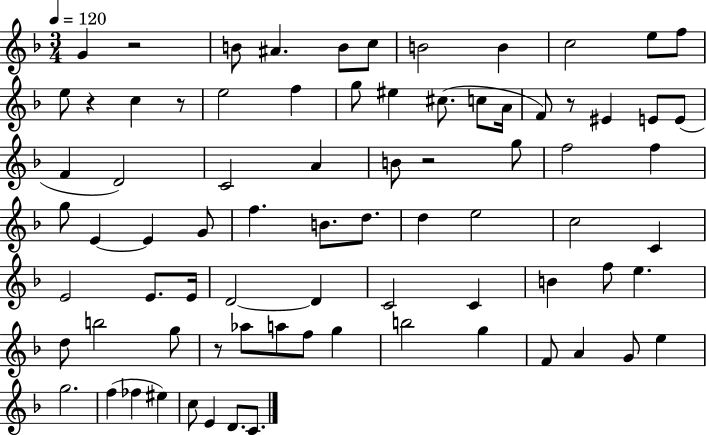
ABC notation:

X:1
T:
M:3/4
L:1/8
Q:1/4=120
K:F
G2 z4 | =B ^A3 =B c | =B4 =B2 | c4 e f |
e z2 c2 z | e4 f2 | g ^e2 (^c3/2 =c A/2 | F) z ^E2 =E (=E |
F2 D4) | C4 A2 | =B z4 g | f4 f2 |
g E2- E2 G | f3 =B3/2 d3/2 | d2 e4 | c4 C2 |
E4 E3/2 E/2 | D4- D2 | C4 C2 | =B2 f e3 |
d =b4 g | z _a =a f g2 | =b4 g2 | F A2 G e2 |
g6 | (f2 _f2 ^e2) | c E2 D3/2 C3/2 |]